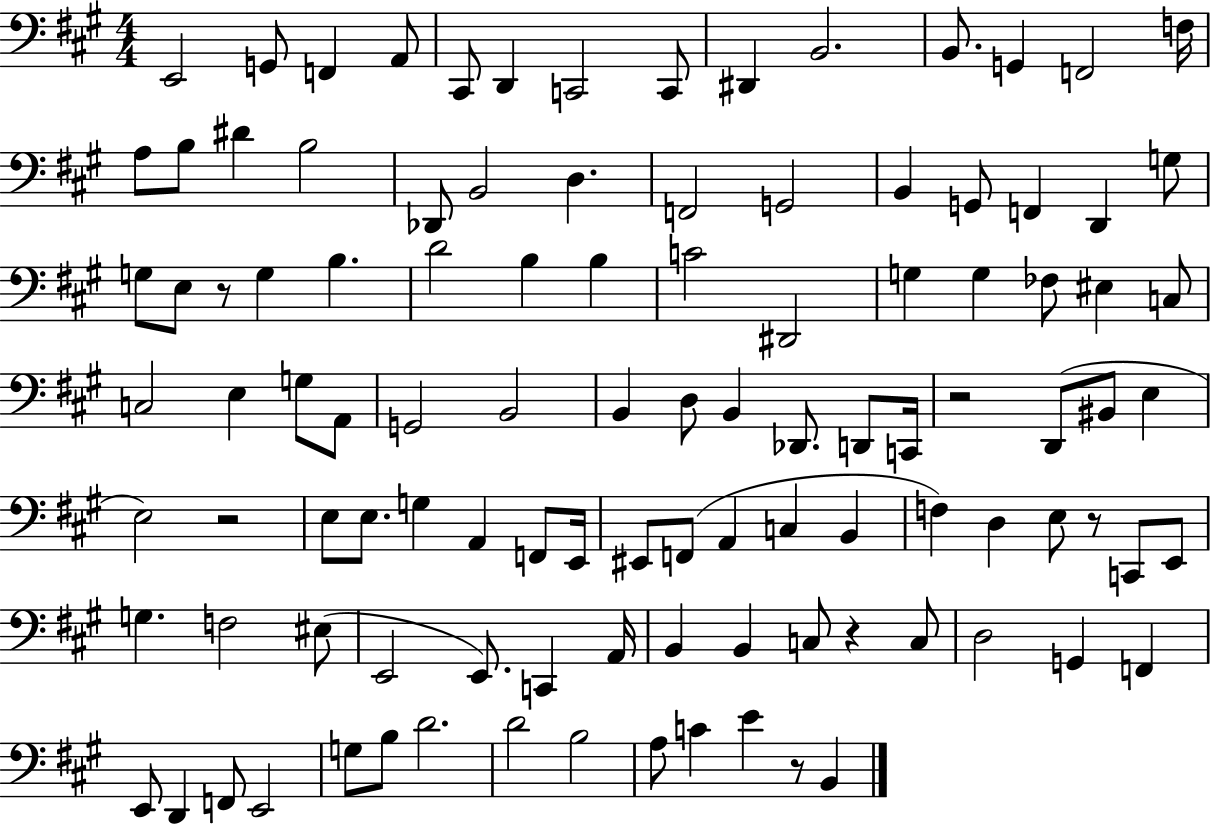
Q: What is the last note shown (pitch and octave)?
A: B2